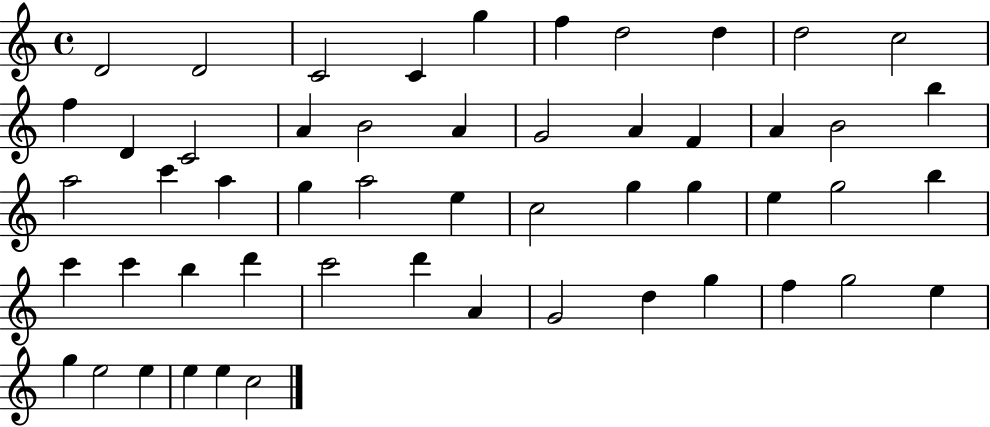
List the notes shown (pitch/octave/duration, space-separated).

D4/h D4/h C4/h C4/q G5/q F5/q D5/h D5/q D5/h C5/h F5/q D4/q C4/h A4/q B4/h A4/q G4/h A4/q F4/q A4/q B4/h B5/q A5/h C6/q A5/q G5/q A5/h E5/q C5/h G5/q G5/q E5/q G5/h B5/q C6/q C6/q B5/q D6/q C6/h D6/q A4/q G4/h D5/q G5/q F5/q G5/h E5/q G5/q E5/h E5/q E5/q E5/q C5/h